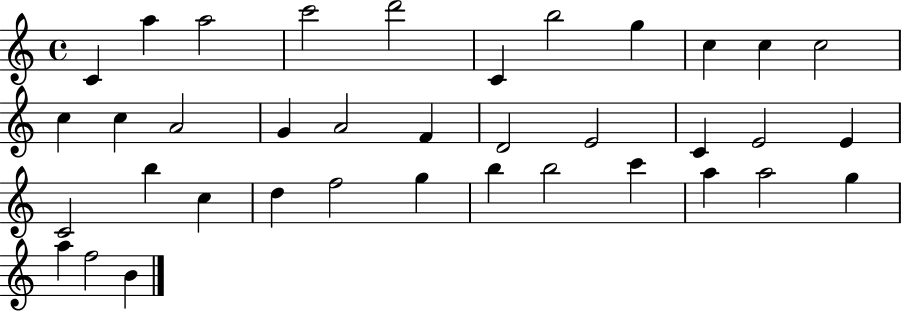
X:1
T:
M:C
L:1/8
K:C
C2 a2 a4 | c'4 d'4 | C2 b4 g2 | c2 c2 c4 |
c2 c2 A4 | G2 A4 F2 | D4 E4 | C2 E4 E2 |
C4 b2 c2 | d2 f4 g2 | b2 b4 c'2 | a2 a4 g2 |
a2 f4 B2 |]